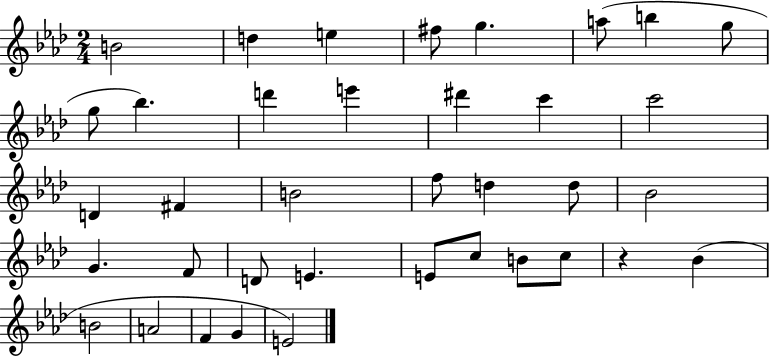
B4/h D5/q E5/q F#5/e G5/q. A5/e B5/q G5/e G5/e Bb5/q. D6/q E6/q D#6/q C6/q C6/h D4/q F#4/q B4/h F5/e D5/q D5/e Bb4/h G4/q. F4/e D4/e E4/q. E4/e C5/e B4/e C5/e R/q Bb4/q B4/h A4/h F4/q G4/q E4/h